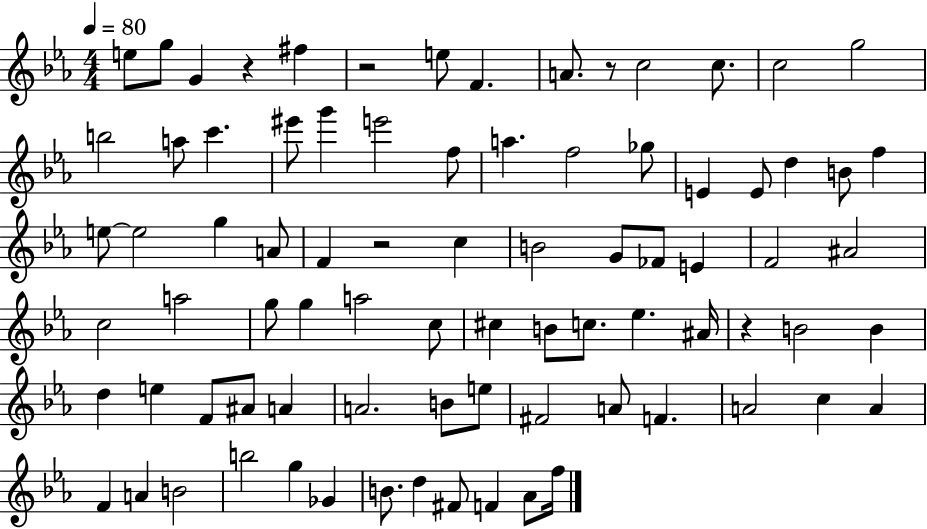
{
  \clef treble
  \numericTimeSignature
  \time 4/4
  \key ees \major
  \tempo 4 = 80
  e''8 g''8 g'4 r4 fis''4 | r2 e''8 f'4. | a'8. r8 c''2 c''8. | c''2 g''2 | \break b''2 a''8 c'''4. | eis'''8 g'''4 e'''2 f''8 | a''4. f''2 ges''8 | e'4 e'8 d''4 b'8 f''4 | \break e''8~ e''2 g''4 a'8 | f'4 r2 c''4 | b'2 g'8 fes'8 e'4 | f'2 ais'2 | \break c''2 a''2 | g''8 g''4 a''2 c''8 | cis''4 b'8 c''8. ees''4. ais'16 | r4 b'2 b'4 | \break d''4 e''4 f'8 ais'8 a'4 | a'2. b'8 e''8 | fis'2 a'8 f'4. | a'2 c''4 a'4 | \break f'4 a'4 b'2 | b''2 g''4 ges'4 | b'8. d''4 fis'8 f'4 aes'8 f''16 | \bar "|."
}